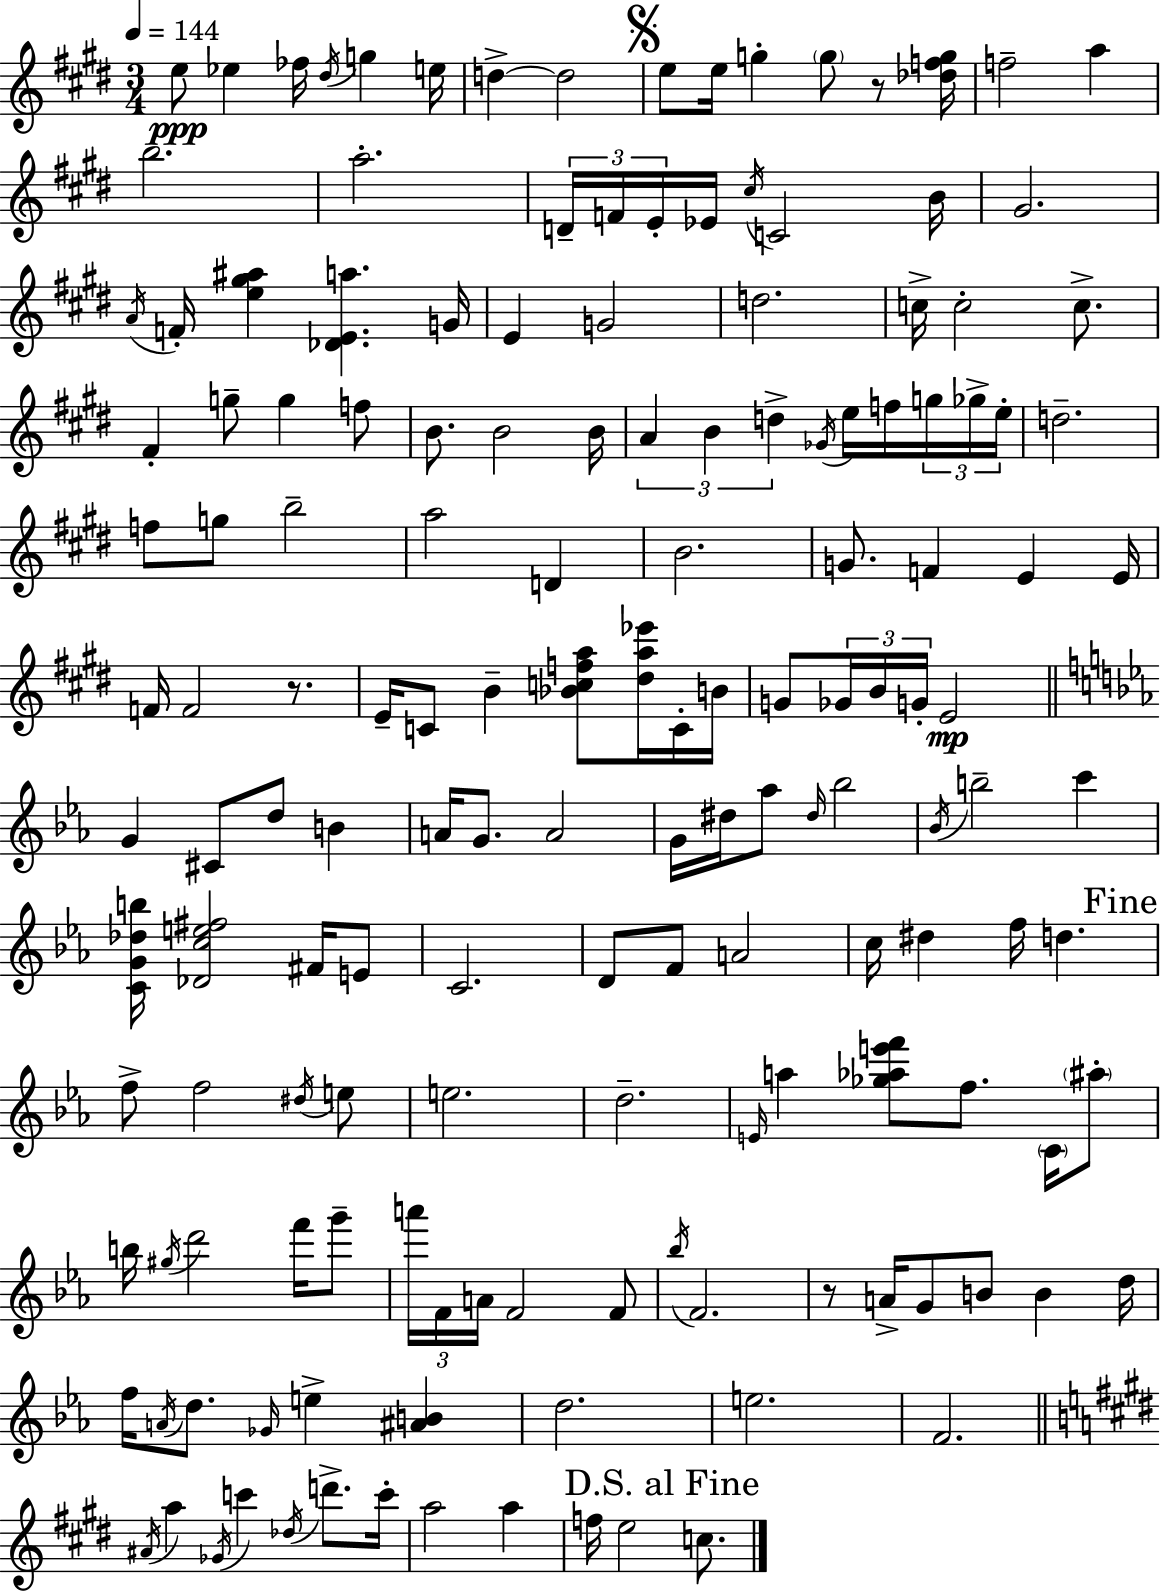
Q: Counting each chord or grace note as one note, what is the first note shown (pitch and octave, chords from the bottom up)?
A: E5